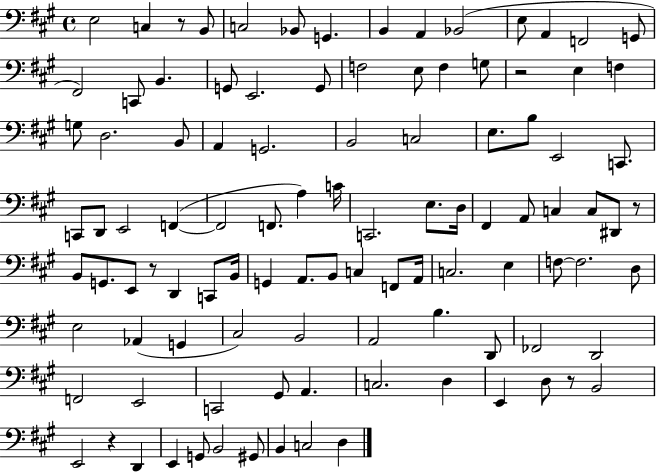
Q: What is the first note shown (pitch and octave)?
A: E3